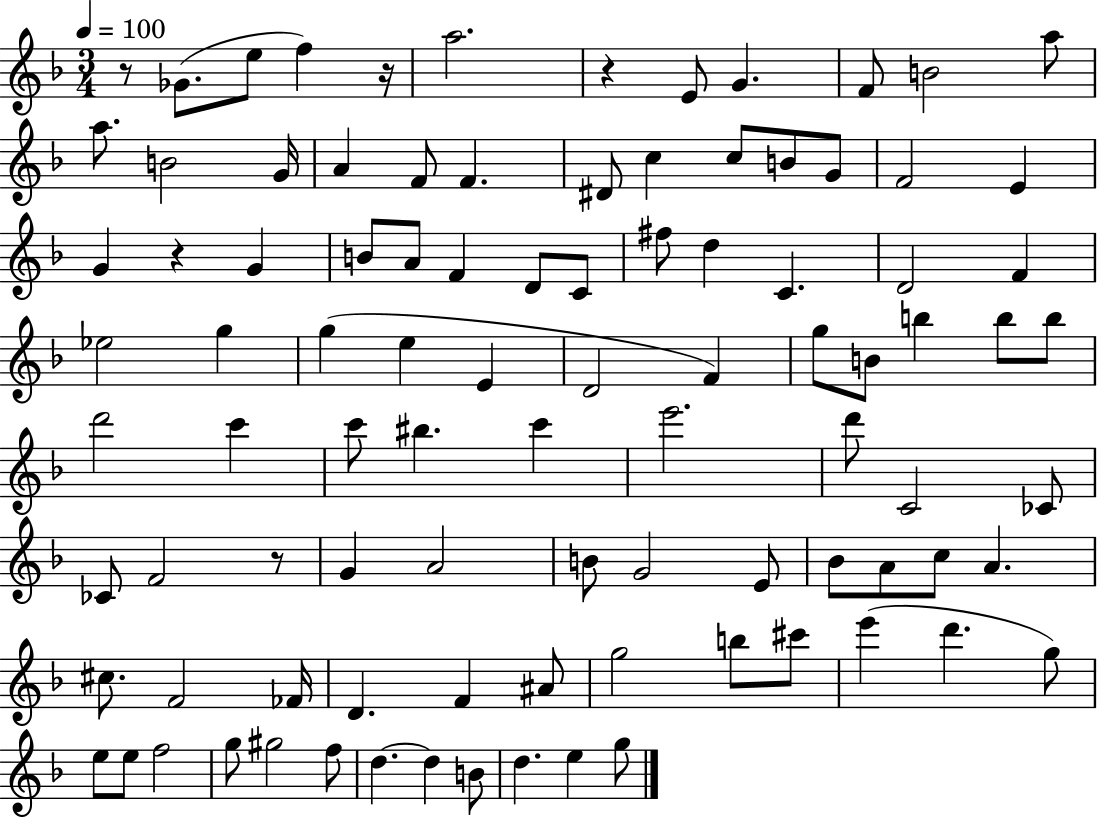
X:1
T:
M:3/4
L:1/8
Q:1/4=100
K:F
z (_G3/2 e f2) z/2 | a6 | z2 E G3 | F =B4 a |
a3/2 =B4 G/2 | A2 F F3 | ^D c2 c =B G | F4 E2 |
G2 z2 G2 | =B A F2 D C | ^f d2 C3 | D4 F2 |
_e4 g2 | (g2 e2 E2 | D4 F2) | g =B =b2 =b =b |
d'4 c'2 | c' ^b3 c'2 | e'6 | d' C4 _C |
_C F4 z | G2 A4 | =B G4 E | B A c A3 |
^c3/2 F4 _F/2 | D3 F2 ^A | g4 =b ^c' | (e'2 d'3 g) |
e e f4 | g ^g4 f | d3- d2 =B | d3 e2 g |]